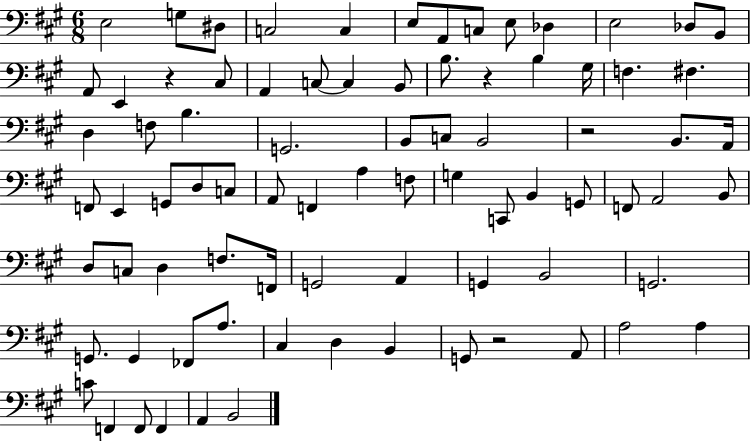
{
  \clef bass
  \numericTimeSignature
  \time 6/8
  \key a \major
  e2 g8 dis8 | c2 c4 | e8 a,8 c8 e8 des4 | e2 des8 b,8 | \break a,8 e,4 r4 cis8 | a,4 c8~ c4 b,8 | b8. r4 b4 gis16 | f4. fis4. | \break d4 f8 b4. | g,2. | b,8 c8 b,2 | r2 b,8. a,16 | \break f,8 e,4 g,8 d8 c8 | a,8 f,4 a4 f8 | g4 c,8 b,4 g,8 | f,8 a,2 b,8 | \break d8 c8 d4 f8. f,16 | g,2 a,4 | g,4 b,2 | g,2. | \break g,8. g,4 fes,8 a8. | cis4 d4 b,4 | g,8 r2 a,8 | a2 a4 | \break c'8 f,4 f,8 f,4 | a,4 b,2 | \bar "|."
}